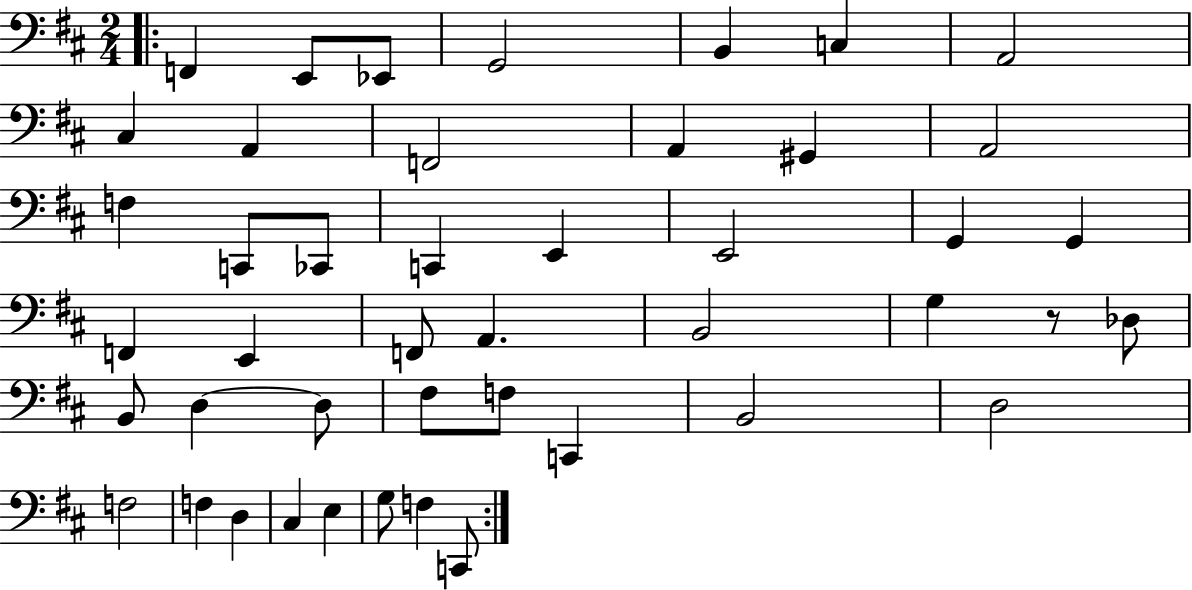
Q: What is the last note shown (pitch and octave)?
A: C2